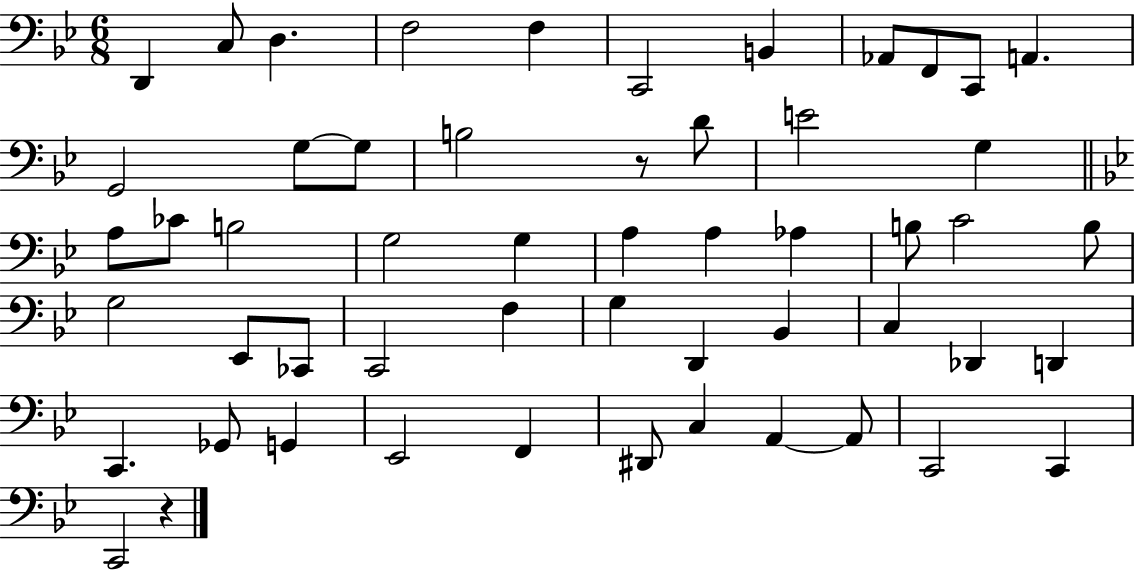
X:1
T:
M:6/8
L:1/8
K:Bb clef=bass
D,,2 C, D,3 | F,4 F,2 | C,,4 =B,,2 | _A,, F,, C,, =A,,3 |
G,,4 G,- G, | =B,4 z D | =E4 G,2 ||
K:Bb clef=bass
A, _C =B,4 | G,4 G,2 | A,2 A,2 _A,2 | =B, C4 =B, |
G,4 E,, _C,, | C,,4 F,2 | G,2 D,,2 B,,2 | C,2 _D,,2 =D,,2 |
C,,3 _G,, =G,,2 | E,,4 F,,2 | ^D,, C,2 A,,2- A,, | C,,4 C,,2 |
C,,4 z2 |]